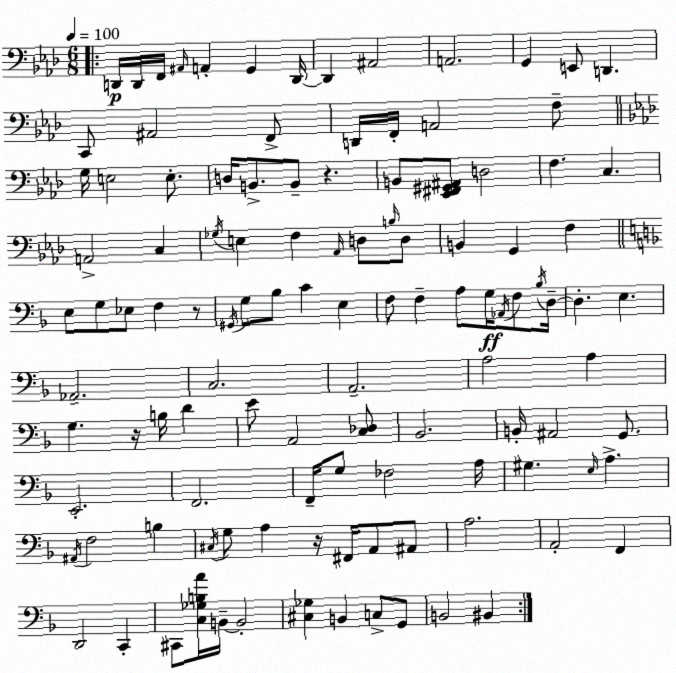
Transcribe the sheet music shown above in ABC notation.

X:1
T:
M:6/8
L:1/8
Q:1/4=100
K:Ab clef=bass
|: !p!=D,,/2 =D,,/2 F,,/2 {^A,,/2} .=A,,2 G,,2 =D,,/2- | =D,,2 ^A,,4 | =A,,6 | G,,2 =E,, =D,,3 |
C,, ^A,,4 !accent!F,, | =D,,/2 .F,,/2 =A,,4 !tenuto!F, ||
K:Fm clef=bass
G,/2 =E,4 .=E,3/2 | =D,/2 !accent!=B,,3/2 !tenuto!=B,, z3 | =B,, [E,,^F,,^G,,^A,,] =D,4 | F,3 C,3 |
!accent!=A,,4 C,2 | {/_G,/2} =E,2 F,2 {A,,/2} =D, {=B,/2} =D, | =B,,2 G,,2 F,2 ||
K:F clef=bass
E, G, _E, F,2 z | {/^G,,/2} =G, B, C2 E,2 | F, !tenuto!F,2 A, !ff!G,/2 {/_A,,/2} F, {/B,/2} !tenuto!D,/2- | .D,3 E,3 |
!tenuto!_A,,6 | C,6 | !tenuto!A,,6 | A,4 A,2 |
G,3 z/2 =B,/2 D2 | E A,,4 [C,_D,] | B,,6 | .=B,,/2 ^A,,4 G,,3/2 |
.E,,6 | F,,6 | !tenuto!F,,/2 G, _F,4 A,/2 | ^G,3 {E,/2} !accent!A,3 |
{/^A,,/2} F,4 =B,2 | {/^C,/2} G, A,2 z/2 ^F,,/2 A,, ^A,, | A,6 | .A,,4 F,,2 |
D,,4 .C,,2 | ^C,, [=C,_G,=B,A]/2 !tenuto!=B,,/2- .=B,,4 | [^C,_G,]2 =B,,2 !accent!=C, =G,, | =B,,4 ^B,,2 :|